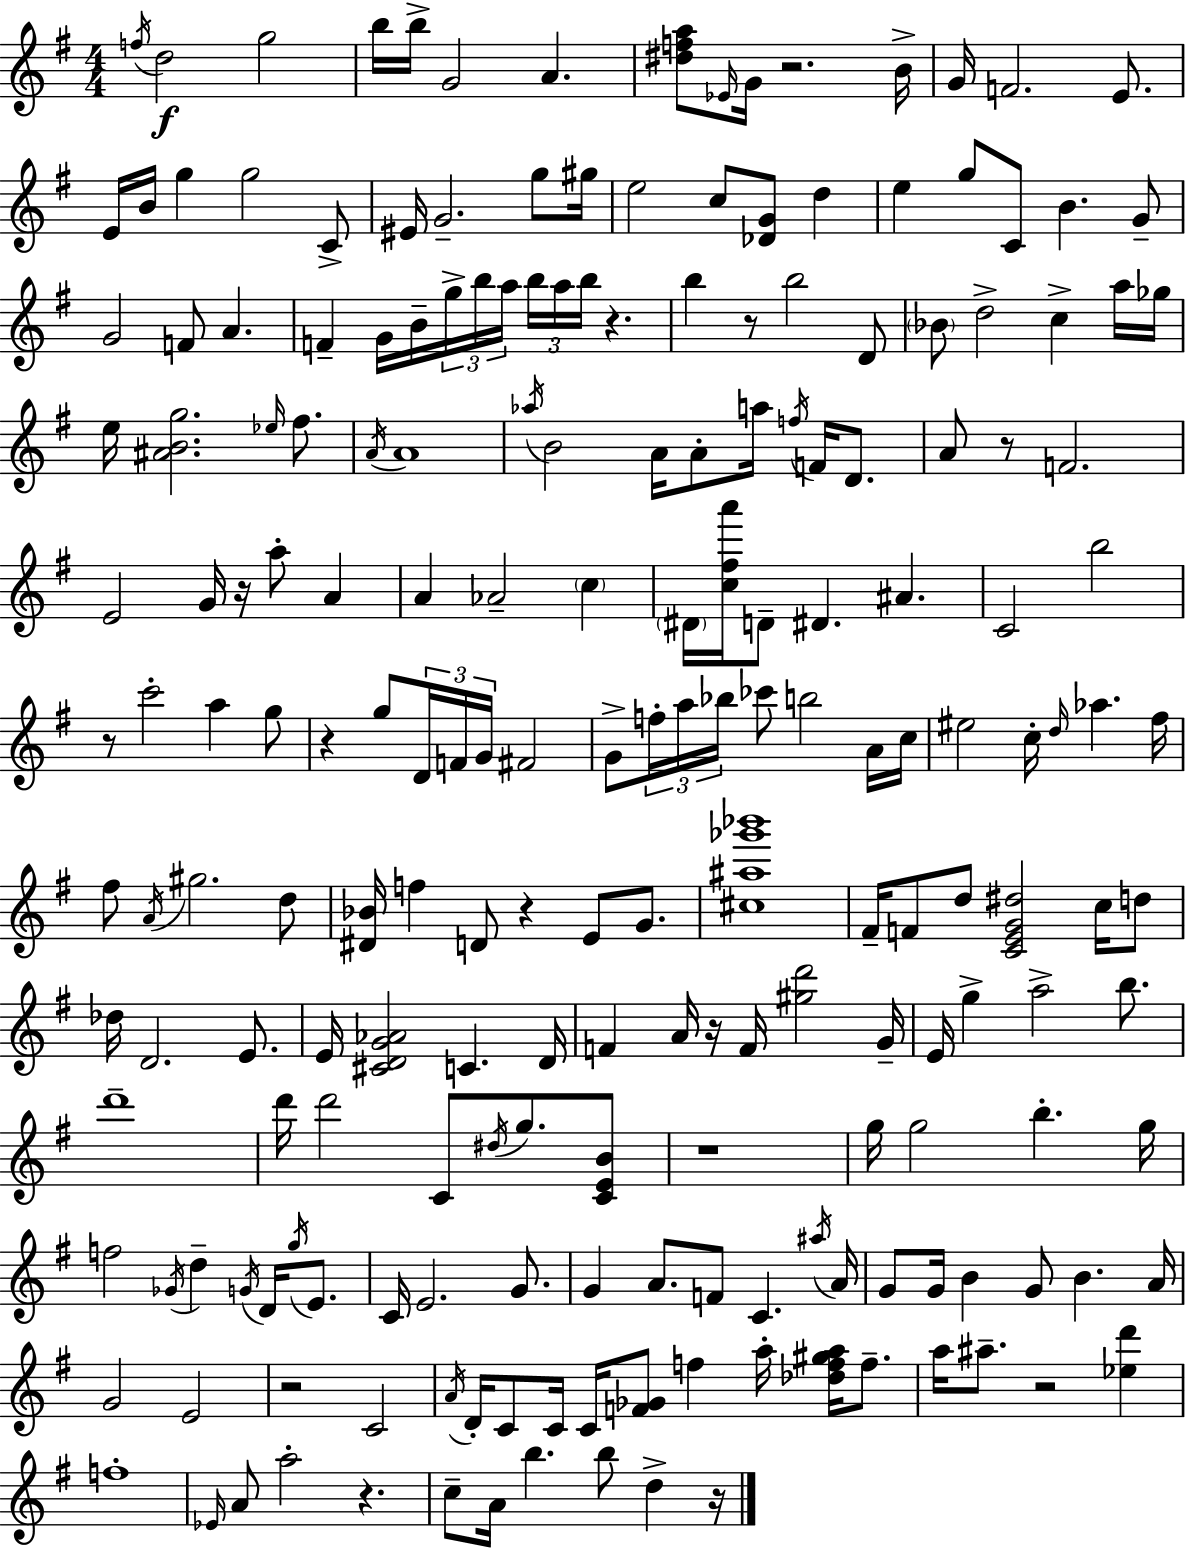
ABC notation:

X:1
T:
M:4/4
L:1/8
K:G
{/=f/2} !f!d4 g4 | b/2 !accent!b/2 G4 A3 | [^d=fa] {_E/2} G/2 z6 !accent!B/2 | G/2 =F6 E3/2 |
E/2 B/2 g2 g4 !accent!C | ^E/2 !tenuto!G6 g ^g/2 | e4 c [_DG] =d2 | e2 g C B3 !tenuto!G |
G4 =F A3 | !tenuto!=F2 G/2 !tenuto!B/2 (3!accent!g/2 b/2 a/2 (3b/2 a/2 b/2 z3 | b2 z b4 D | _B !accent!d4 !accent!c2 a/2 _g/2 |
e/2 [^ABg]6 {_e/2} f3/2 | {/A/2} A8 | {/_a/2} B4 =A/2 .=A =a/2 {/=f/2} =F/2 D3/2 | A z =F6 |
E4 G/2 z/2 .a A2 | A2 !tenuto!_A4 c2 | ^D/2 [cfa']/2 !tenuto!=D ^D3 ^A3 | C4 b4 |
z .c'4 a2 g | z2 g (3D/2 =F/2 G/2 ^F4 | !accent!G (3.=f/2 a/2 _b/2 _c' =b4 A/2 =c/2 | ^e4 .c/2 {d/2} _a3 f/2 |
f {/A/2} ^g6 d | [^D_B]/2 =f2 =D z2 E G3/2 | [^c^a_g'_b']8 | !tenuto!F/2 =F d [CEG^d]4 c/2 =d |
_d/2 =D6 E3/2 | E/2 [^CDG_A]4 =C3 D/2 | =F2 A/2 z/2 =F/2 [^gd']4 !tenuto!=G/2 | E/2 !accent!g2 !accent!a4 b3/2 |
!tenuto!d'8 | d'/2 d'4 C {/^d/2} g3/2 [CEB] | z8 | g/2 g4 .b3 g/2 |
=f4 {/_G/2} !tenuto!d2 {/=G/2} D/2 {/=g/2} E3/2 | C/2 E6 G3/2 | G2 A3/2 =F C3 {/^a/2} =A/2 | G G/2 B2 G B3 A/2 |
G4 E4 | z4 C4 | {/A/2} .D/2 C C/2 C/2 [=F_G] =f2 .a/2 [_d=f^ga]/2 !tenuto!=f3/2 | a/2 !tenuto!^a3/2 z4 [_ed']2 |
.=f8 | {_E/2} A .a4 z3 | !tenuto!c A/2 b3 b !accent!d2 z/2 |]